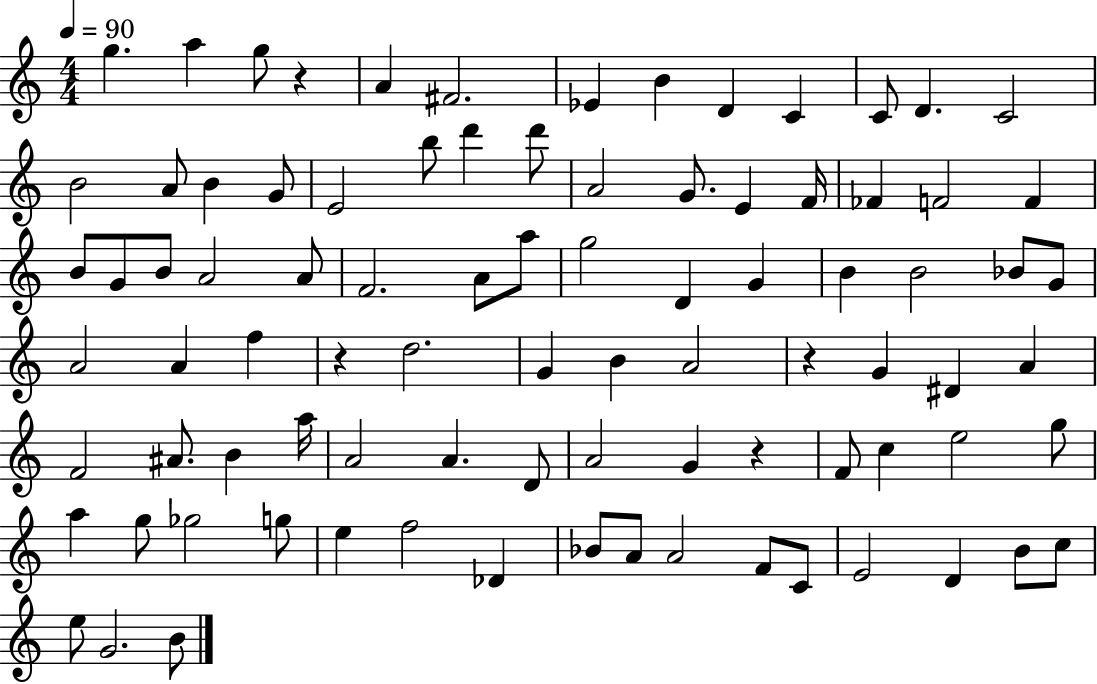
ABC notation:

X:1
T:
M:4/4
L:1/8
Q:1/4=90
K:C
g3 a2 g z2 | A2 ^F6 | _E2 B2 D2 C2 | C D3 C4 |
B4 A B2 G | E4 b d'2 d' | A4 G3/2 E2 F/2 | _F2 =F4 =F2 |
B G B A4 A | F6 A a | g4 D2 G2 | B2 B4 _B G |
A4 A2 f2 | z2 d6 | G2 B2 A4 | z2 G2 ^D2 A2 |
F4 ^A3/2 B2 =a/2 | A4 A3 D | A4 G2 z2 | F c2 e4 g |
a2 g _g4 =g | e2 f4 _D2 | _B A A4 F C | E4 D2 B c |
e G6 B |]